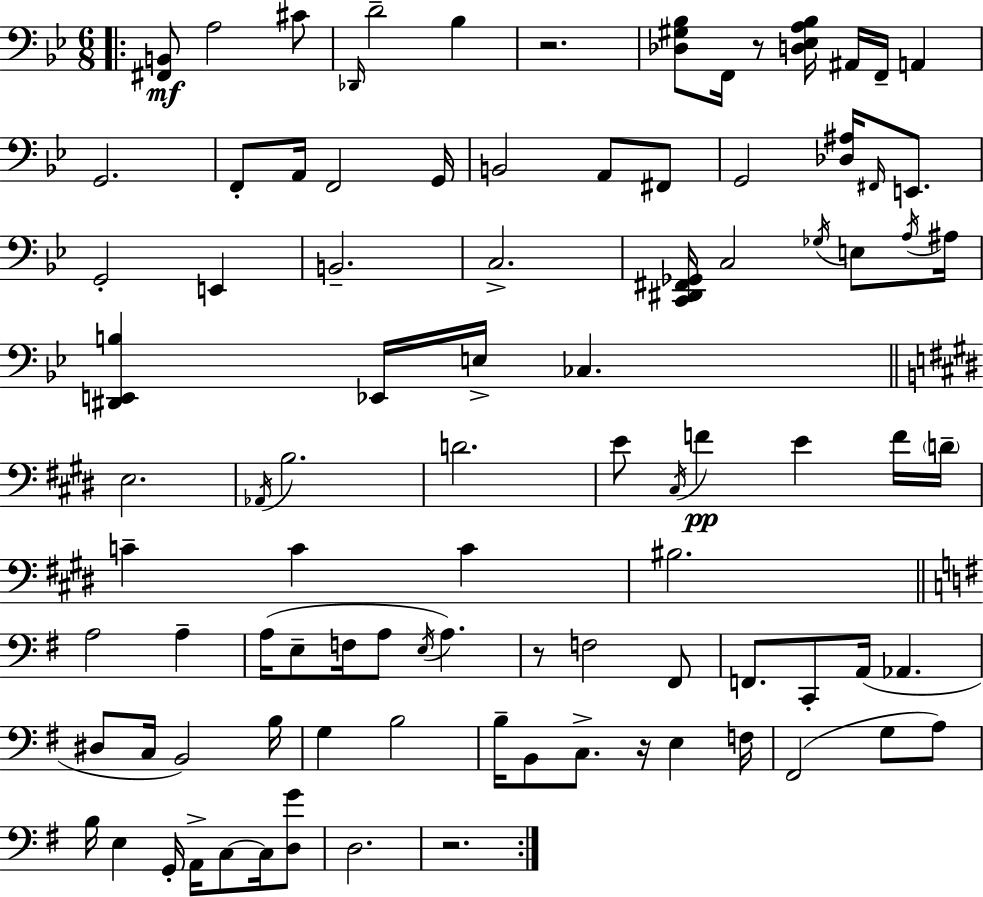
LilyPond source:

{
  \clef bass
  \numericTimeSignature
  \time 6/8
  \key bes \major
  \repeat volta 2 { \bar ".|:" <fis, b,>8\mf a2 cis'8 | \grace { des,16 } d'2-- bes4 | r2. | <des gis bes>8 f,16 r8 <d ees a bes>16 ais,16 f,16-- a,4 | \break g,2. | f,8-. a,16 f,2 g,16 | b,2 a,8 fis,8 | g,2 <des ais>16 \grace { fis,16 } e,8. | \break g,2-. e,4 | b,2.-- | c2.-> | <c, dis, fis, ges,>16 c2 \acciaccatura { ges16 } e8 \acciaccatura { a16 } ais16 | \break <dis, e, b>4 ees,16 e16-> ces4. | \bar "||" \break \key e \major e2. | \acciaccatura { aes,16 } b2. | d'2. | e'8 \acciaccatura { cis16 } f'4\pp e'4 f'16 \parenthesize d'16-- | \break c'4-- c'4 c'4 | bis2. | \bar "||" \break \key g \major a2 a4-- | a16( e8-- f16 a8 \acciaccatura { e16 } a4.) | r8 f2 fis,8 | f,8. c,8-. a,16( aes,4. | \break dis8 c16 b,2) b16 | g4 b2 | b16-- b,8 c8.-> r16 e4 f16 | fis,2( g8 a8) | \break b16 e4 g,16-. a,16-> c8~ c16 <d g'>8 | d2. | r2. | }
}